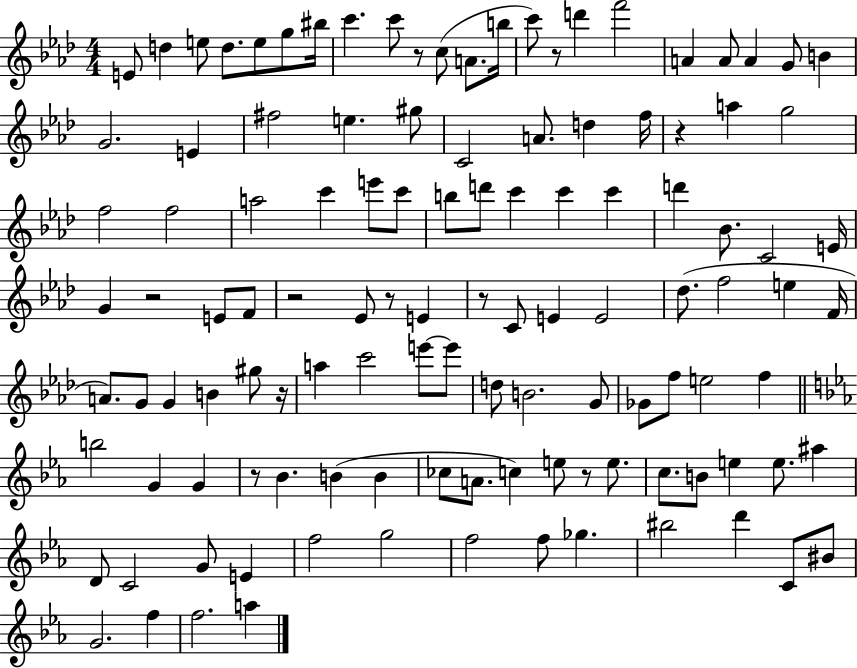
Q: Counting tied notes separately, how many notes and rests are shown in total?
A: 117